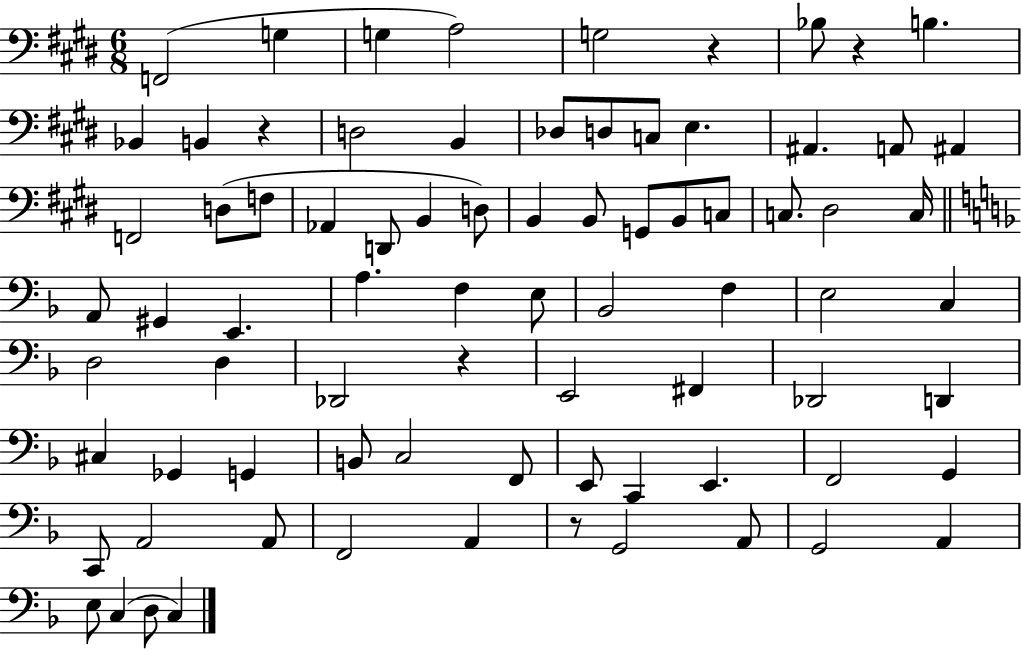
F2/h G3/q G3/q A3/h G3/h R/q Bb3/e R/q B3/q. Bb2/q B2/q R/q D3/h B2/q Db3/e D3/e C3/e E3/q. A#2/q. A2/e A#2/q F2/h D3/e F3/e Ab2/q D2/e B2/q D3/e B2/q B2/e G2/e B2/e C3/e C3/e. D#3/h C3/s A2/e G#2/q E2/q. A3/q. F3/q E3/e Bb2/h F3/q E3/h C3/q D3/h D3/q Db2/h R/q E2/h F#2/q Db2/h D2/q C#3/q Gb2/q G2/q B2/e C3/h F2/e E2/e C2/q E2/q. F2/h G2/q C2/e A2/h A2/e F2/h A2/q R/e G2/h A2/e G2/h A2/q E3/e C3/q D3/e C3/q